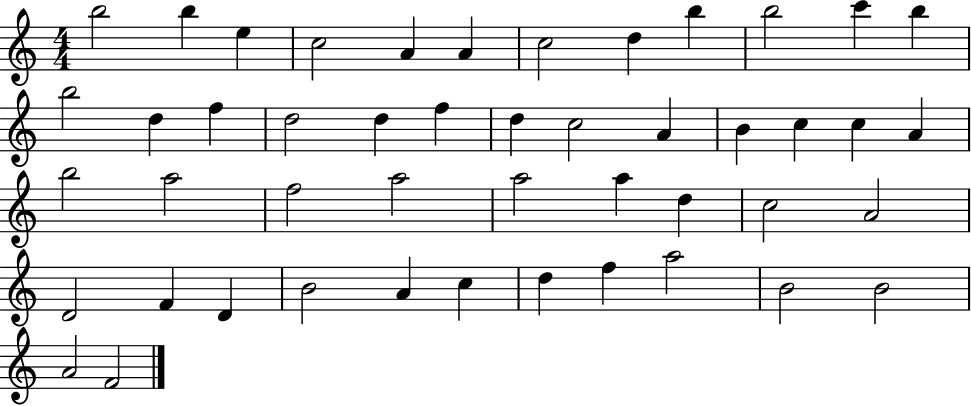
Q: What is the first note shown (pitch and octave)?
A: B5